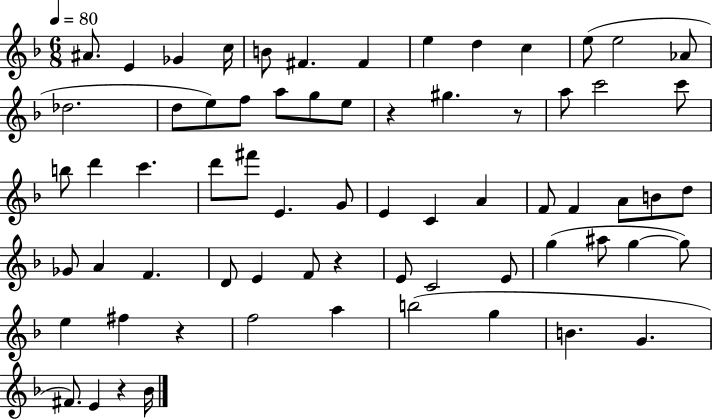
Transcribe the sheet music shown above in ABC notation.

X:1
T:
M:6/8
L:1/8
Q:1/4=80
K:F
^A3/2 E2 _G2 c/2 | =B ^F3 ^F2 | e2 d2 c2 | (e e4 _A |
_d6 | d e) f a g e | z2 ^g3 z | a c'4 c' |
=b d'2 c'3 | d' ^f' E3 G | E2 C2 A2 | F F2 A =B d |
_G A2 F3 | D E2 F z2 | E C4 E | (g2 ^a g2- g) |
e2 ^f2 z2 | f4 a2 | (=b4 g2 | =B3 G3 |
^F3/2) E2 z2 B/2 |]